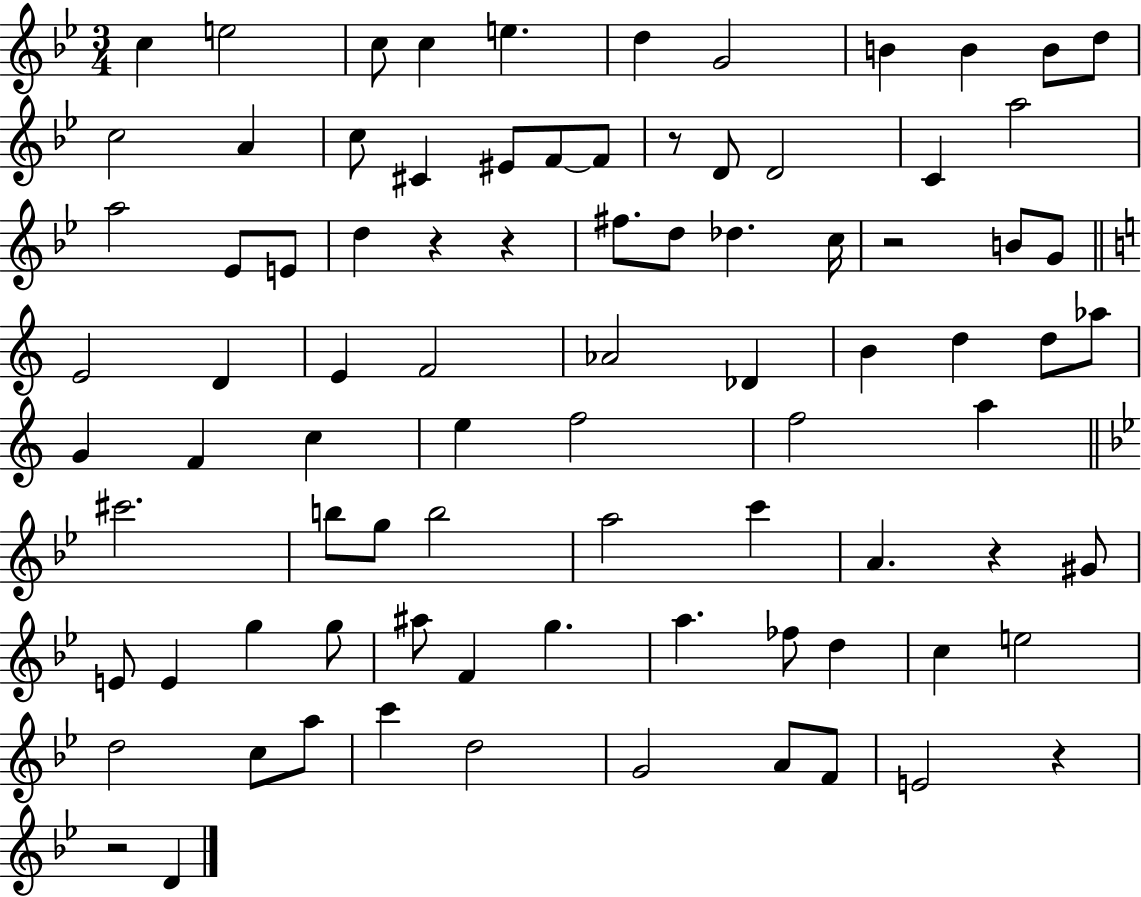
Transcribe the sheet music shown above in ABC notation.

X:1
T:
M:3/4
L:1/8
K:Bb
c2 =e4 | c c2 =e3 | d2 G4 | =B2 =B2 =B d |
c4 A2 | c ^C2 ^E F- F | z D D4 | C2 a4 |
a4 E =E | d2 z2 z2 | ^f3/2 d _d3 c/2 | z4 =B G ||
K:C
E4 D2 | E2 F4 | _A4 _D2 | B2 d2 d _a |
G2 F2 c2 | e2 f4 | f4 a2 ||
K:Gm
^c'6 | =b g =b4 | a4 c'2 | A3 z2 ^G |
=E =E2 g2 g | ^a F2 g3 | a3 _f d2 | c2 =e4 |
d4 c a | c'2 d4 | G4 A F | =E4 z2 |
z4 D2 |]